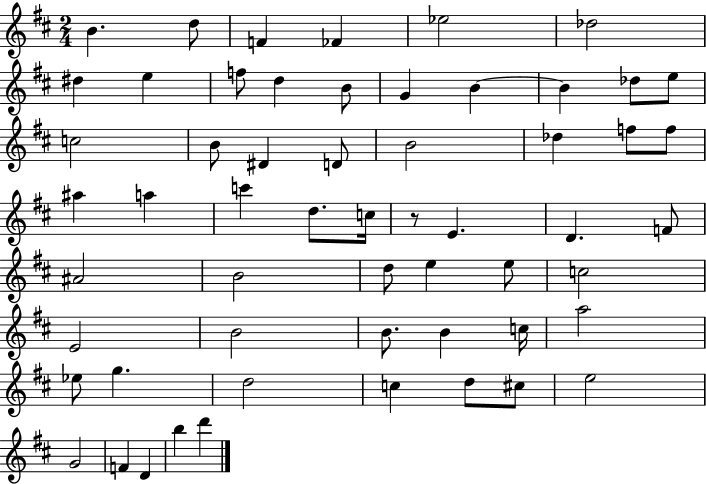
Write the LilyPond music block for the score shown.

{
  \clef treble
  \numericTimeSignature
  \time 2/4
  \key d \major
  b'4. d''8 | f'4 fes'4 | ees''2 | des''2 | \break dis''4 e''4 | f''8 d''4 b'8 | g'4 b'4~ | b'4 des''8 e''8 | \break c''2 | b'8 dis'4 d'8 | b'2 | des''4 f''8 f''8 | \break ais''4 a''4 | c'''4 d''8. c''16 | r8 e'4. | d'4. f'8 | \break ais'2 | b'2 | d''8 e''4 e''8 | c''2 | \break e'2 | b'2 | b'8. b'4 c''16 | a''2 | \break ees''8 g''4. | d''2 | c''4 d''8 cis''8 | e''2 | \break g'2 | f'4 d'4 | b''4 d'''4 | \bar "|."
}